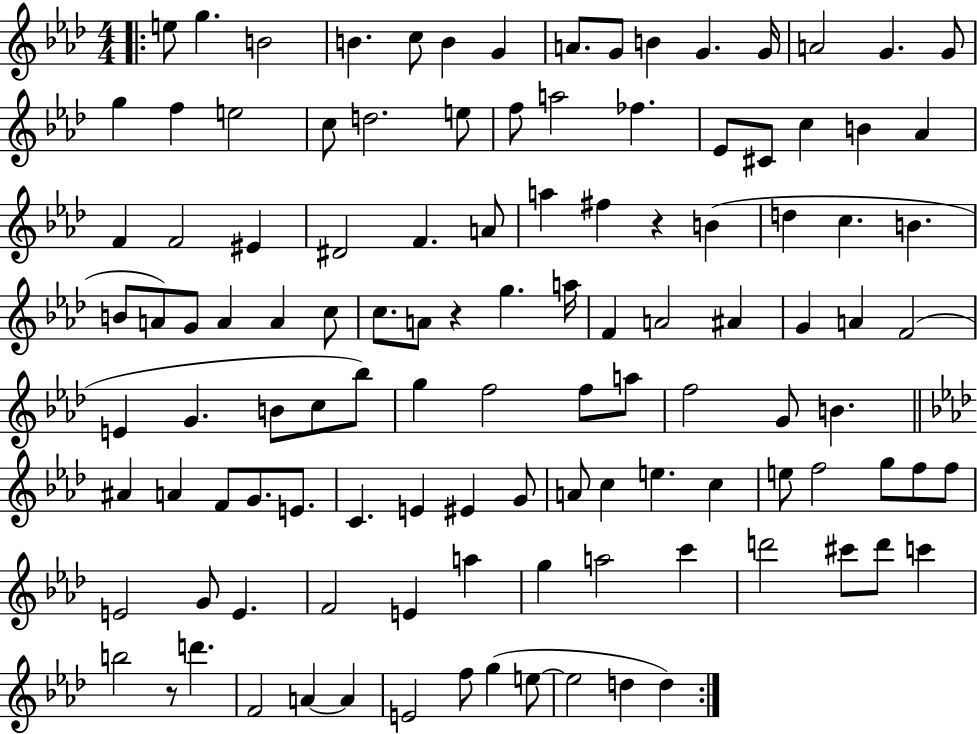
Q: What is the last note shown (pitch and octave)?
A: D5